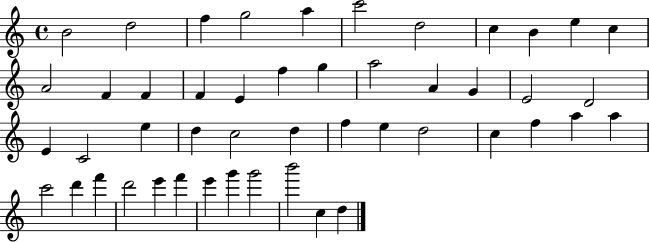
{
  \clef treble
  \time 4/4
  \defaultTimeSignature
  \key c \major
  b'2 d''2 | f''4 g''2 a''4 | c'''2 d''2 | c''4 b'4 e''4 c''4 | \break a'2 f'4 f'4 | f'4 e'4 f''4 g''4 | a''2 a'4 g'4 | e'2 d'2 | \break e'4 c'2 e''4 | d''4 c''2 d''4 | f''4 e''4 d''2 | c''4 f''4 a''4 a''4 | \break c'''2 d'''4 f'''4 | d'''2 e'''4 f'''4 | e'''4 g'''4 g'''2 | b'''2 c''4 d''4 | \break \bar "|."
}